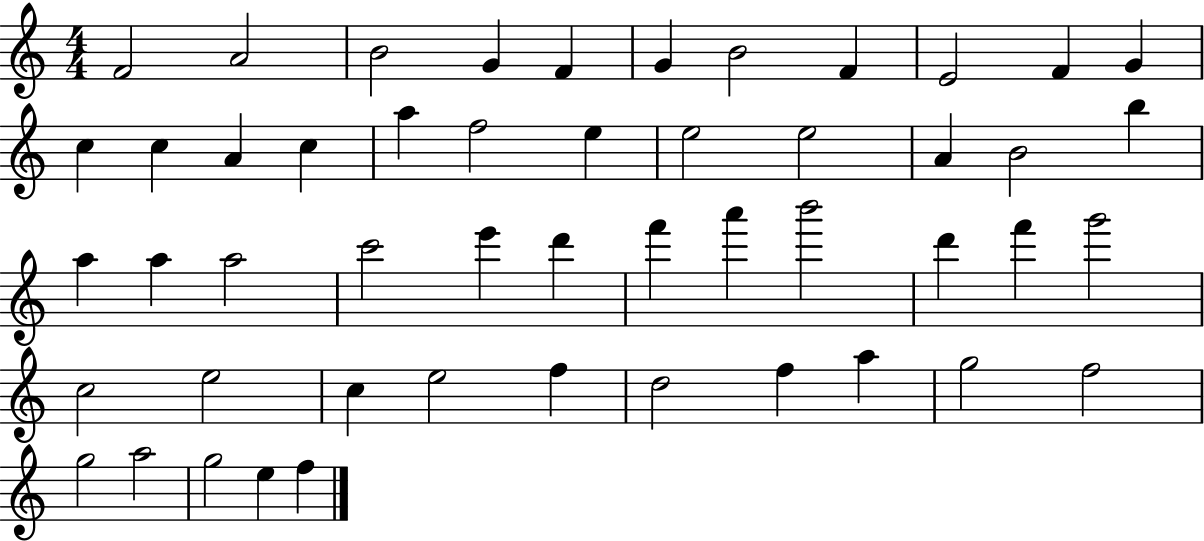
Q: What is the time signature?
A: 4/4